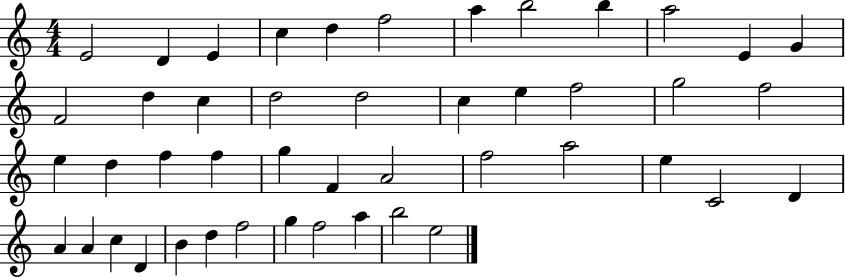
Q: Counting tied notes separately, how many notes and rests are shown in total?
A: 46